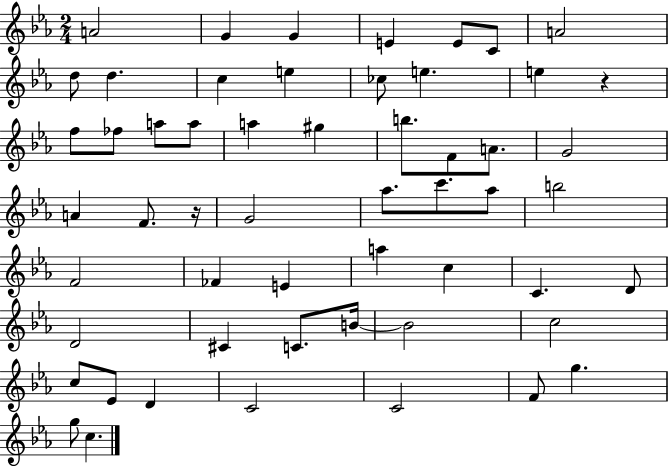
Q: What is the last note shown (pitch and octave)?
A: C5